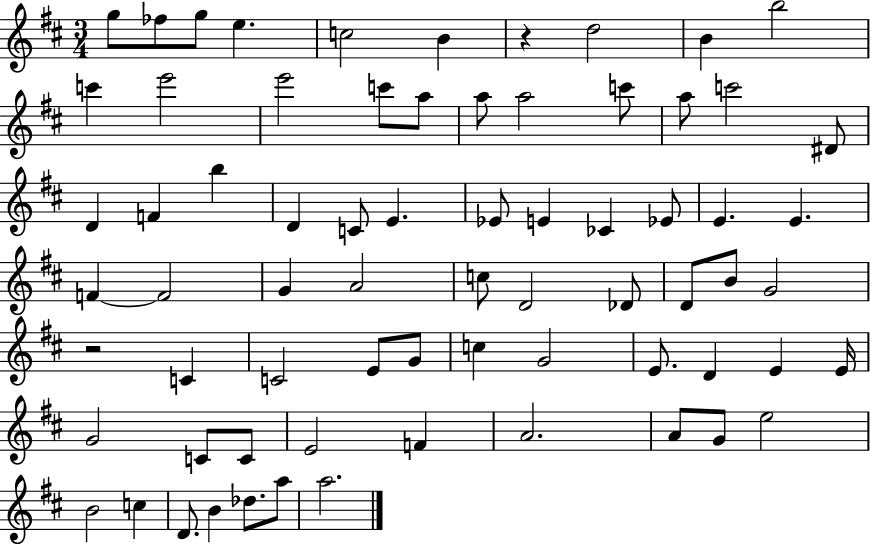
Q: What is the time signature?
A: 3/4